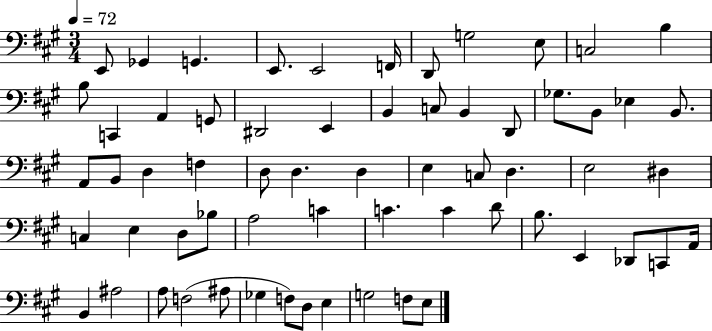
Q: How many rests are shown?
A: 0